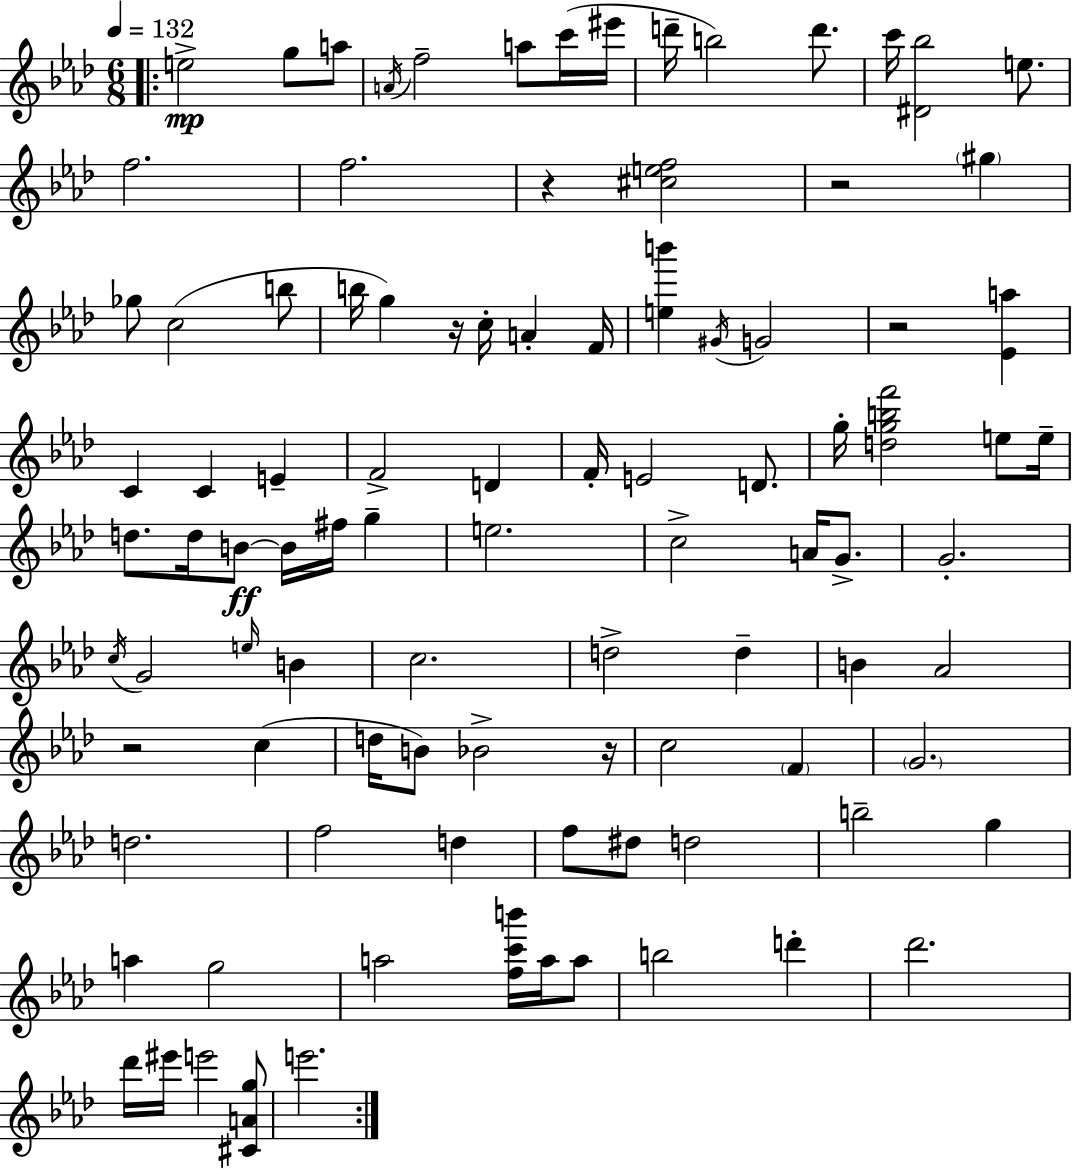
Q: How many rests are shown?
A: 6